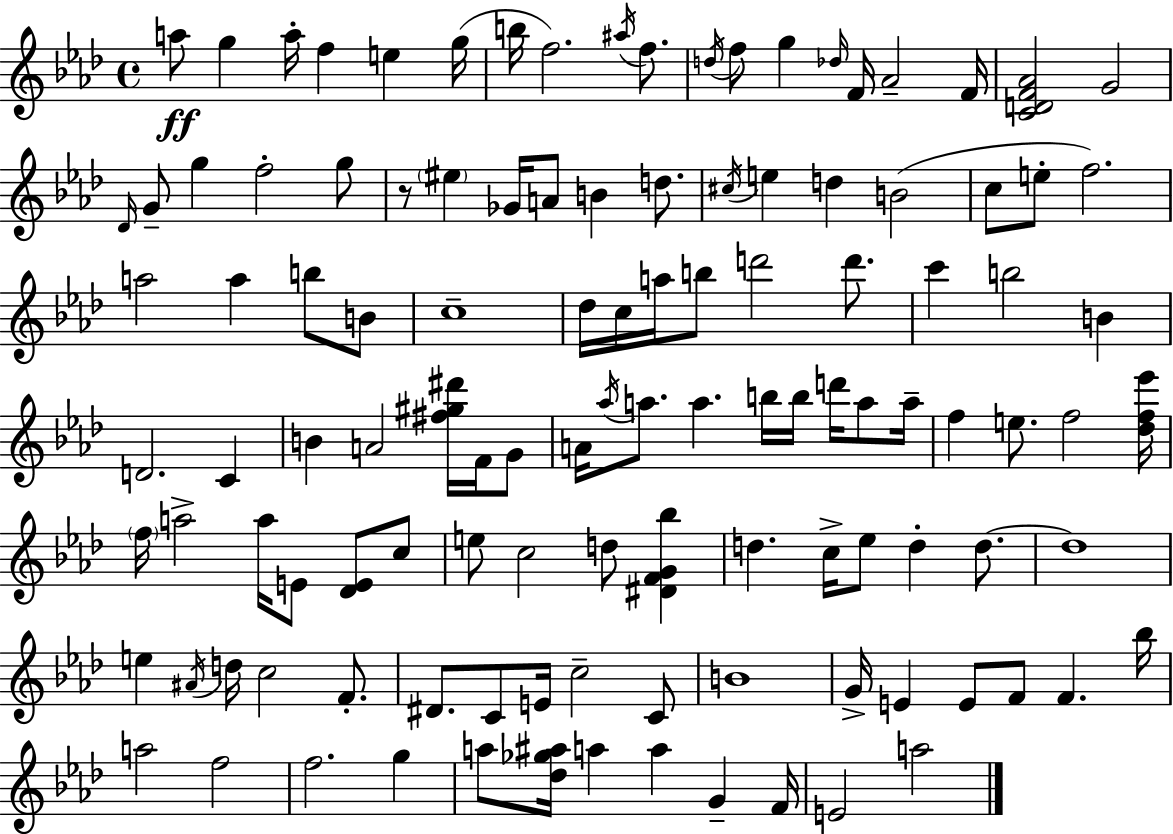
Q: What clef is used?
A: treble